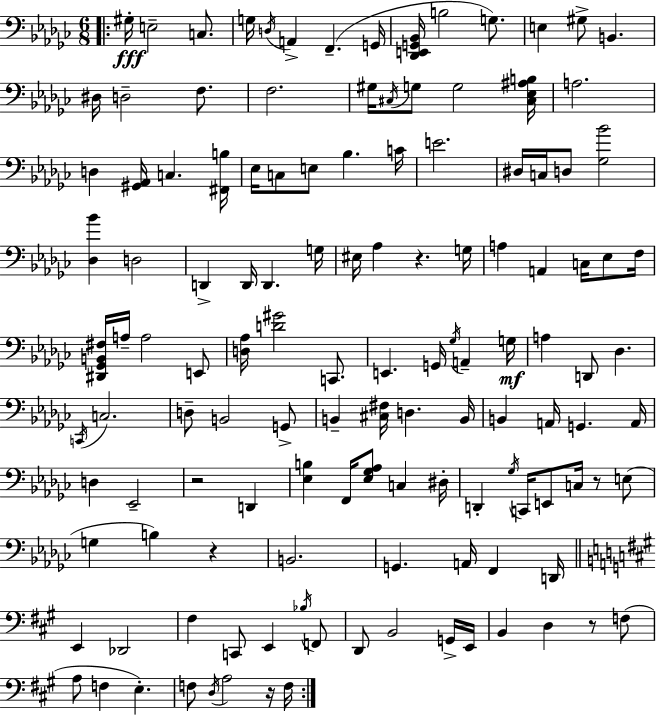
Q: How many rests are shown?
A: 6